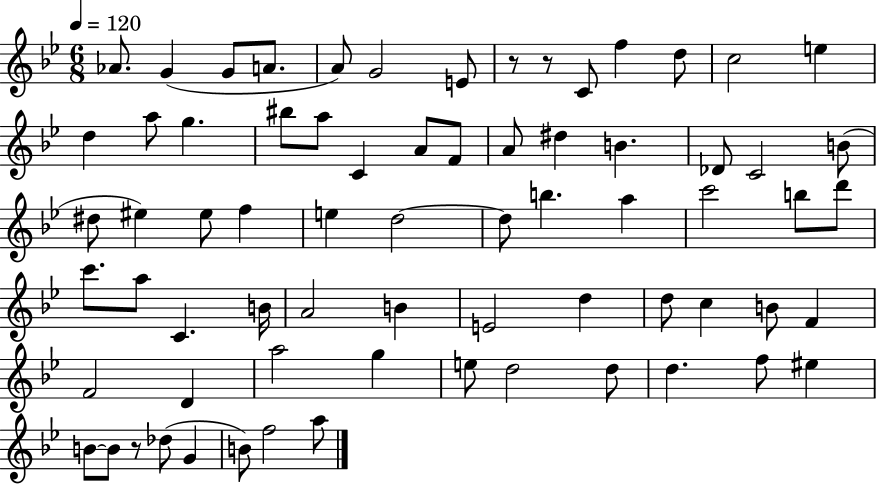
{
  \clef treble
  \numericTimeSignature
  \time 6/8
  \key bes \major
  \tempo 4 = 120
  aes'8. g'4( g'8 a'8. | a'8) g'2 e'8 | r8 r8 c'8 f''4 d''8 | c''2 e''4 | \break d''4 a''8 g''4. | bis''8 a''8 c'4 a'8 f'8 | a'8 dis''4 b'4. | des'8 c'2 b'8( | \break dis''8 eis''4) eis''8 f''4 | e''4 d''2~ | d''8 b''4. a''4 | c'''2 b''8 d'''8 | \break c'''8. a''8 c'4. b'16 | a'2 b'4 | e'2 d''4 | d''8 c''4 b'8 f'4 | \break f'2 d'4 | a''2 g''4 | e''8 d''2 d''8 | d''4. f''8 eis''4 | \break b'8~ b'8 r8 des''8( g'4 | b'8) f''2 a''8 | \bar "|."
}